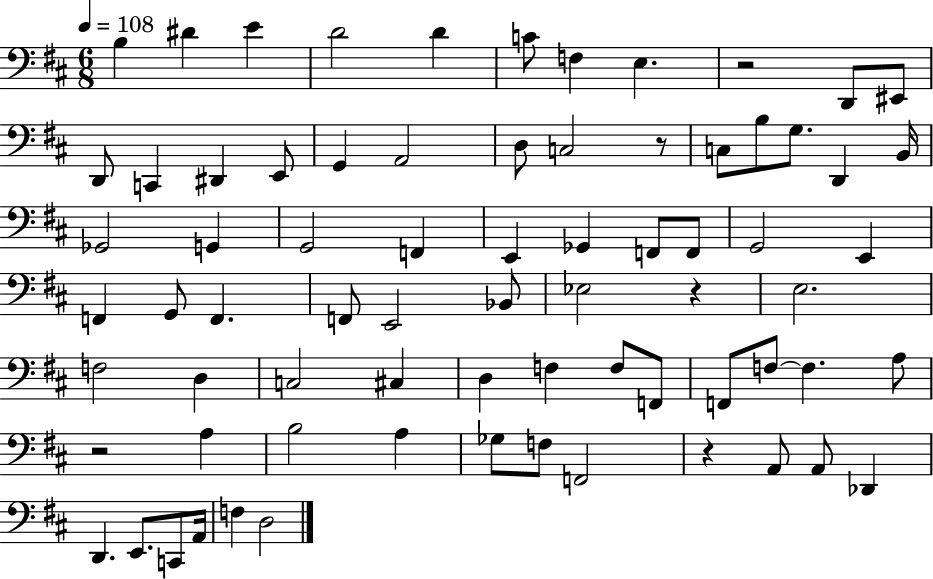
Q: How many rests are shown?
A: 5